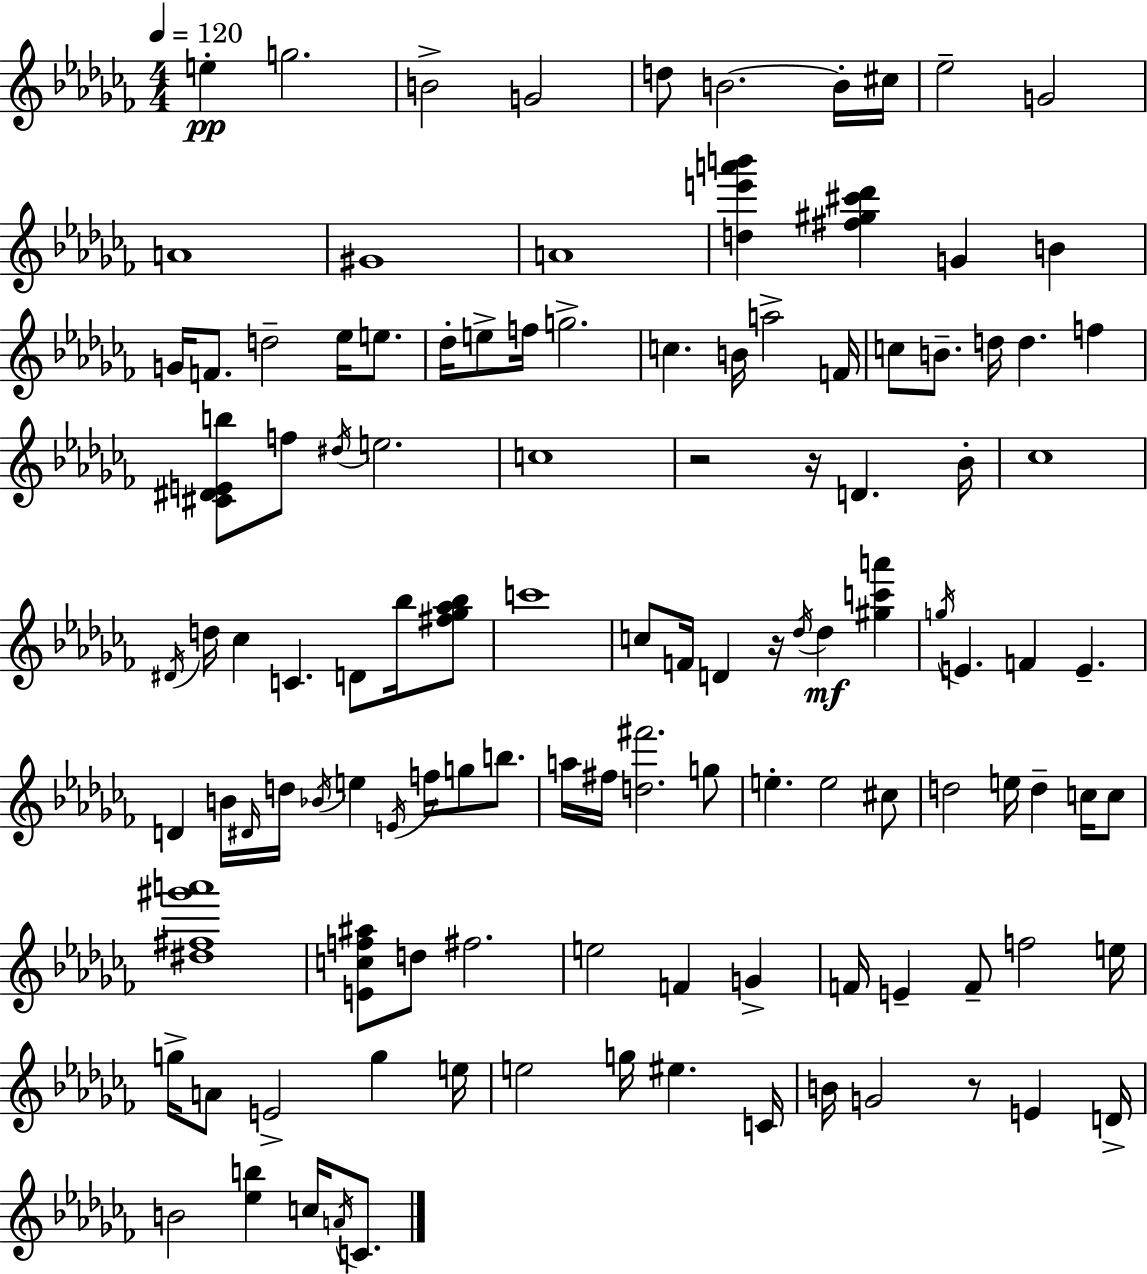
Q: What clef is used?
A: treble